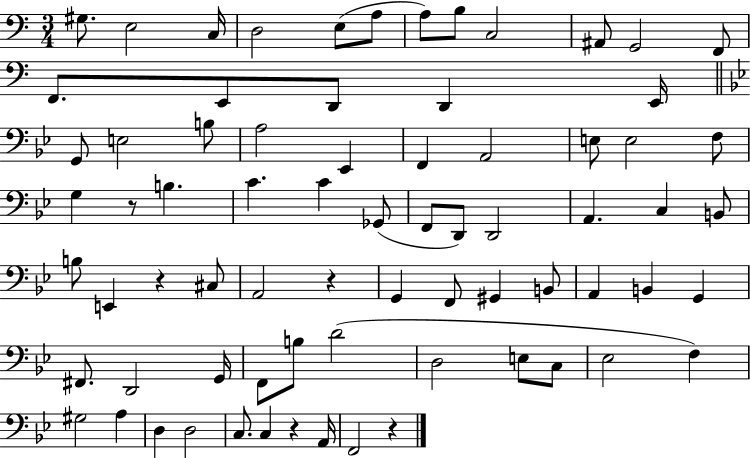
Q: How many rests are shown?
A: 5